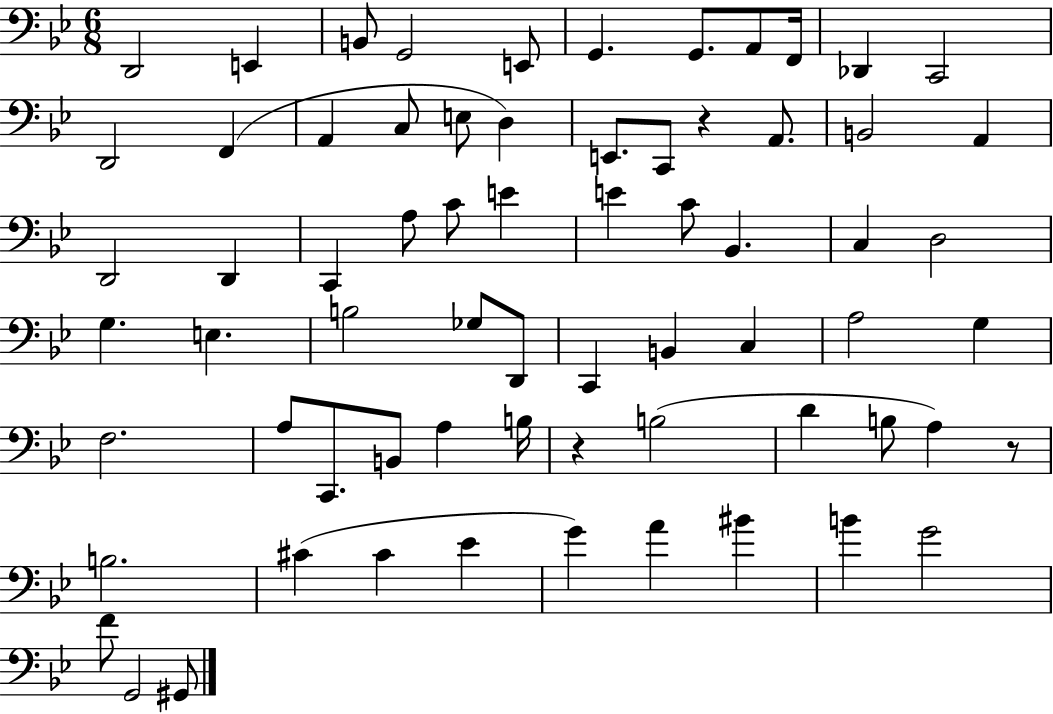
D2/h E2/q B2/e G2/h E2/e G2/q. G2/e. A2/e F2/s Db2/q C2/h D2/h F2/q A2/q C3/e E3/e D3/q E2/e. C2/e R/q A2/e. B2/h A2/q D2/h D2/q C2/q A3/e C4/e E4/q E4/q C4/e Bb2/q. C3/q D3/h G3/q. E3/q. B3/h Gb3/e D2/e C2/q B2/q C3/q A3/h G3/q F3/h. A3/e C2/e. B2/e A3/q B3/s R/q B3/h D4/q B3/e A3/q R/e B3/h. C#4/q C#4/q Eb4/q G4/q A4/q B#4/q B4/q G4/h F4/e G2/h G#2/e